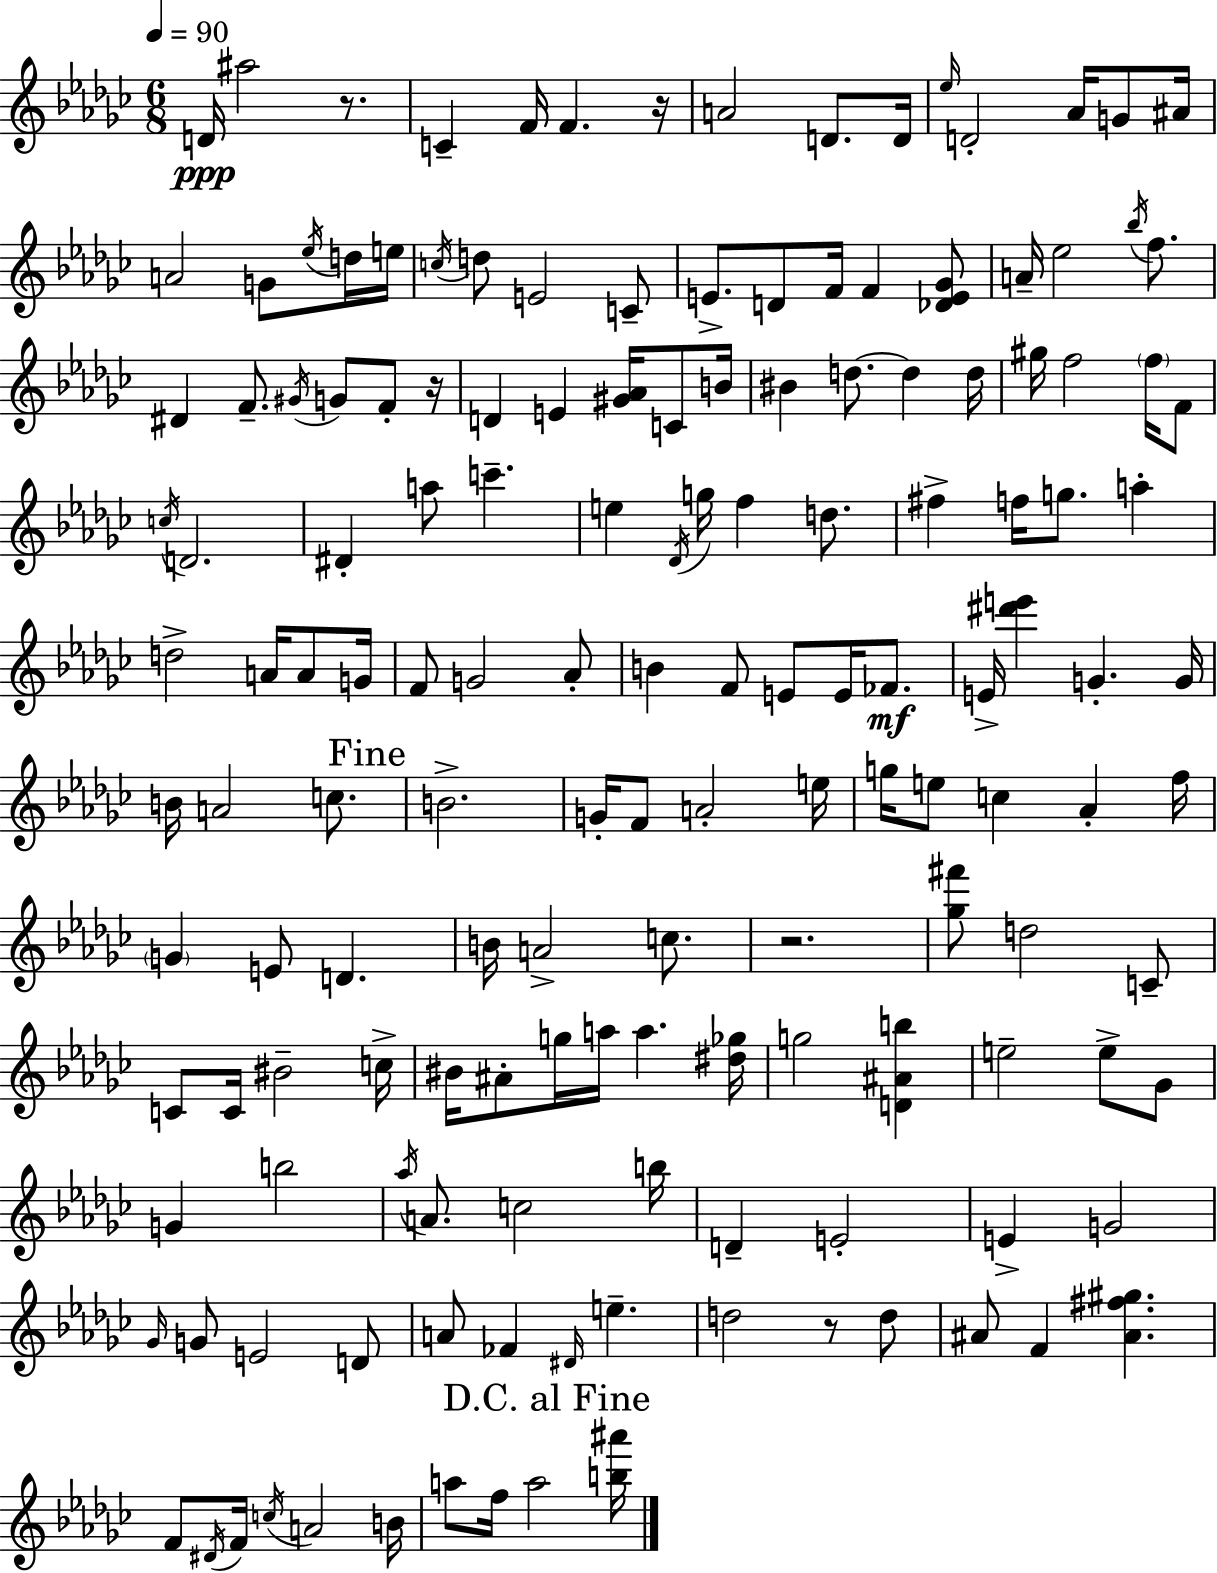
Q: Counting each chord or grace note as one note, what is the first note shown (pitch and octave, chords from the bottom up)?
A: D4